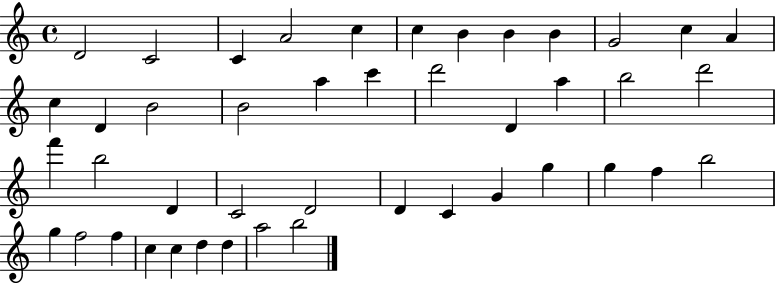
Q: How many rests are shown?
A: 0